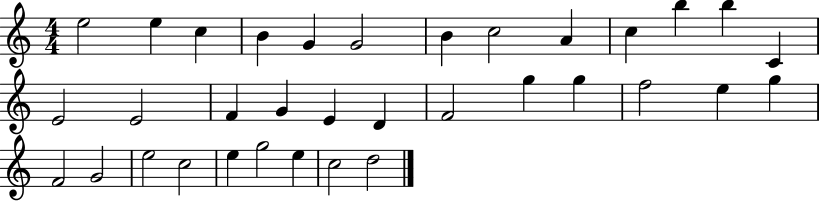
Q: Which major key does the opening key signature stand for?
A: C major